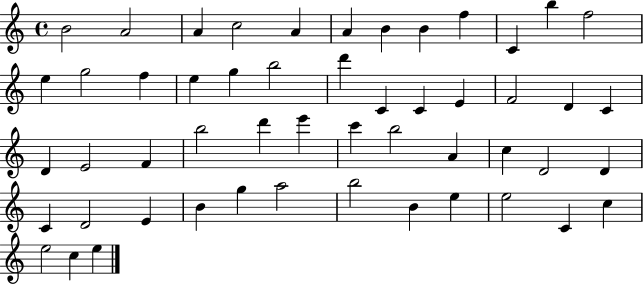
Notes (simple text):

B4/h A4/h A4/q C5/h A4/q A4/q B4/q B4/q F5/q C4/q B5/q F5/h E5/q G5/h F5/q E5/q G5/q B5/h D6/q C4/q C4/q E4/q F4/h D4/q C4/q D4/q E4/h F4/q B5/h D6/q E6/q C6/q B5/h A4/q C5/q D4/h D4/q C4/q D4/h E4/q B4/q G5/q A5/h B5/h B4/q E5/q E5/h C4/q C5/q E5/h C5/q E5/q